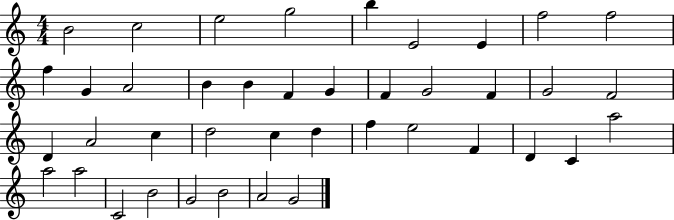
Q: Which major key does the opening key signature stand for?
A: C major